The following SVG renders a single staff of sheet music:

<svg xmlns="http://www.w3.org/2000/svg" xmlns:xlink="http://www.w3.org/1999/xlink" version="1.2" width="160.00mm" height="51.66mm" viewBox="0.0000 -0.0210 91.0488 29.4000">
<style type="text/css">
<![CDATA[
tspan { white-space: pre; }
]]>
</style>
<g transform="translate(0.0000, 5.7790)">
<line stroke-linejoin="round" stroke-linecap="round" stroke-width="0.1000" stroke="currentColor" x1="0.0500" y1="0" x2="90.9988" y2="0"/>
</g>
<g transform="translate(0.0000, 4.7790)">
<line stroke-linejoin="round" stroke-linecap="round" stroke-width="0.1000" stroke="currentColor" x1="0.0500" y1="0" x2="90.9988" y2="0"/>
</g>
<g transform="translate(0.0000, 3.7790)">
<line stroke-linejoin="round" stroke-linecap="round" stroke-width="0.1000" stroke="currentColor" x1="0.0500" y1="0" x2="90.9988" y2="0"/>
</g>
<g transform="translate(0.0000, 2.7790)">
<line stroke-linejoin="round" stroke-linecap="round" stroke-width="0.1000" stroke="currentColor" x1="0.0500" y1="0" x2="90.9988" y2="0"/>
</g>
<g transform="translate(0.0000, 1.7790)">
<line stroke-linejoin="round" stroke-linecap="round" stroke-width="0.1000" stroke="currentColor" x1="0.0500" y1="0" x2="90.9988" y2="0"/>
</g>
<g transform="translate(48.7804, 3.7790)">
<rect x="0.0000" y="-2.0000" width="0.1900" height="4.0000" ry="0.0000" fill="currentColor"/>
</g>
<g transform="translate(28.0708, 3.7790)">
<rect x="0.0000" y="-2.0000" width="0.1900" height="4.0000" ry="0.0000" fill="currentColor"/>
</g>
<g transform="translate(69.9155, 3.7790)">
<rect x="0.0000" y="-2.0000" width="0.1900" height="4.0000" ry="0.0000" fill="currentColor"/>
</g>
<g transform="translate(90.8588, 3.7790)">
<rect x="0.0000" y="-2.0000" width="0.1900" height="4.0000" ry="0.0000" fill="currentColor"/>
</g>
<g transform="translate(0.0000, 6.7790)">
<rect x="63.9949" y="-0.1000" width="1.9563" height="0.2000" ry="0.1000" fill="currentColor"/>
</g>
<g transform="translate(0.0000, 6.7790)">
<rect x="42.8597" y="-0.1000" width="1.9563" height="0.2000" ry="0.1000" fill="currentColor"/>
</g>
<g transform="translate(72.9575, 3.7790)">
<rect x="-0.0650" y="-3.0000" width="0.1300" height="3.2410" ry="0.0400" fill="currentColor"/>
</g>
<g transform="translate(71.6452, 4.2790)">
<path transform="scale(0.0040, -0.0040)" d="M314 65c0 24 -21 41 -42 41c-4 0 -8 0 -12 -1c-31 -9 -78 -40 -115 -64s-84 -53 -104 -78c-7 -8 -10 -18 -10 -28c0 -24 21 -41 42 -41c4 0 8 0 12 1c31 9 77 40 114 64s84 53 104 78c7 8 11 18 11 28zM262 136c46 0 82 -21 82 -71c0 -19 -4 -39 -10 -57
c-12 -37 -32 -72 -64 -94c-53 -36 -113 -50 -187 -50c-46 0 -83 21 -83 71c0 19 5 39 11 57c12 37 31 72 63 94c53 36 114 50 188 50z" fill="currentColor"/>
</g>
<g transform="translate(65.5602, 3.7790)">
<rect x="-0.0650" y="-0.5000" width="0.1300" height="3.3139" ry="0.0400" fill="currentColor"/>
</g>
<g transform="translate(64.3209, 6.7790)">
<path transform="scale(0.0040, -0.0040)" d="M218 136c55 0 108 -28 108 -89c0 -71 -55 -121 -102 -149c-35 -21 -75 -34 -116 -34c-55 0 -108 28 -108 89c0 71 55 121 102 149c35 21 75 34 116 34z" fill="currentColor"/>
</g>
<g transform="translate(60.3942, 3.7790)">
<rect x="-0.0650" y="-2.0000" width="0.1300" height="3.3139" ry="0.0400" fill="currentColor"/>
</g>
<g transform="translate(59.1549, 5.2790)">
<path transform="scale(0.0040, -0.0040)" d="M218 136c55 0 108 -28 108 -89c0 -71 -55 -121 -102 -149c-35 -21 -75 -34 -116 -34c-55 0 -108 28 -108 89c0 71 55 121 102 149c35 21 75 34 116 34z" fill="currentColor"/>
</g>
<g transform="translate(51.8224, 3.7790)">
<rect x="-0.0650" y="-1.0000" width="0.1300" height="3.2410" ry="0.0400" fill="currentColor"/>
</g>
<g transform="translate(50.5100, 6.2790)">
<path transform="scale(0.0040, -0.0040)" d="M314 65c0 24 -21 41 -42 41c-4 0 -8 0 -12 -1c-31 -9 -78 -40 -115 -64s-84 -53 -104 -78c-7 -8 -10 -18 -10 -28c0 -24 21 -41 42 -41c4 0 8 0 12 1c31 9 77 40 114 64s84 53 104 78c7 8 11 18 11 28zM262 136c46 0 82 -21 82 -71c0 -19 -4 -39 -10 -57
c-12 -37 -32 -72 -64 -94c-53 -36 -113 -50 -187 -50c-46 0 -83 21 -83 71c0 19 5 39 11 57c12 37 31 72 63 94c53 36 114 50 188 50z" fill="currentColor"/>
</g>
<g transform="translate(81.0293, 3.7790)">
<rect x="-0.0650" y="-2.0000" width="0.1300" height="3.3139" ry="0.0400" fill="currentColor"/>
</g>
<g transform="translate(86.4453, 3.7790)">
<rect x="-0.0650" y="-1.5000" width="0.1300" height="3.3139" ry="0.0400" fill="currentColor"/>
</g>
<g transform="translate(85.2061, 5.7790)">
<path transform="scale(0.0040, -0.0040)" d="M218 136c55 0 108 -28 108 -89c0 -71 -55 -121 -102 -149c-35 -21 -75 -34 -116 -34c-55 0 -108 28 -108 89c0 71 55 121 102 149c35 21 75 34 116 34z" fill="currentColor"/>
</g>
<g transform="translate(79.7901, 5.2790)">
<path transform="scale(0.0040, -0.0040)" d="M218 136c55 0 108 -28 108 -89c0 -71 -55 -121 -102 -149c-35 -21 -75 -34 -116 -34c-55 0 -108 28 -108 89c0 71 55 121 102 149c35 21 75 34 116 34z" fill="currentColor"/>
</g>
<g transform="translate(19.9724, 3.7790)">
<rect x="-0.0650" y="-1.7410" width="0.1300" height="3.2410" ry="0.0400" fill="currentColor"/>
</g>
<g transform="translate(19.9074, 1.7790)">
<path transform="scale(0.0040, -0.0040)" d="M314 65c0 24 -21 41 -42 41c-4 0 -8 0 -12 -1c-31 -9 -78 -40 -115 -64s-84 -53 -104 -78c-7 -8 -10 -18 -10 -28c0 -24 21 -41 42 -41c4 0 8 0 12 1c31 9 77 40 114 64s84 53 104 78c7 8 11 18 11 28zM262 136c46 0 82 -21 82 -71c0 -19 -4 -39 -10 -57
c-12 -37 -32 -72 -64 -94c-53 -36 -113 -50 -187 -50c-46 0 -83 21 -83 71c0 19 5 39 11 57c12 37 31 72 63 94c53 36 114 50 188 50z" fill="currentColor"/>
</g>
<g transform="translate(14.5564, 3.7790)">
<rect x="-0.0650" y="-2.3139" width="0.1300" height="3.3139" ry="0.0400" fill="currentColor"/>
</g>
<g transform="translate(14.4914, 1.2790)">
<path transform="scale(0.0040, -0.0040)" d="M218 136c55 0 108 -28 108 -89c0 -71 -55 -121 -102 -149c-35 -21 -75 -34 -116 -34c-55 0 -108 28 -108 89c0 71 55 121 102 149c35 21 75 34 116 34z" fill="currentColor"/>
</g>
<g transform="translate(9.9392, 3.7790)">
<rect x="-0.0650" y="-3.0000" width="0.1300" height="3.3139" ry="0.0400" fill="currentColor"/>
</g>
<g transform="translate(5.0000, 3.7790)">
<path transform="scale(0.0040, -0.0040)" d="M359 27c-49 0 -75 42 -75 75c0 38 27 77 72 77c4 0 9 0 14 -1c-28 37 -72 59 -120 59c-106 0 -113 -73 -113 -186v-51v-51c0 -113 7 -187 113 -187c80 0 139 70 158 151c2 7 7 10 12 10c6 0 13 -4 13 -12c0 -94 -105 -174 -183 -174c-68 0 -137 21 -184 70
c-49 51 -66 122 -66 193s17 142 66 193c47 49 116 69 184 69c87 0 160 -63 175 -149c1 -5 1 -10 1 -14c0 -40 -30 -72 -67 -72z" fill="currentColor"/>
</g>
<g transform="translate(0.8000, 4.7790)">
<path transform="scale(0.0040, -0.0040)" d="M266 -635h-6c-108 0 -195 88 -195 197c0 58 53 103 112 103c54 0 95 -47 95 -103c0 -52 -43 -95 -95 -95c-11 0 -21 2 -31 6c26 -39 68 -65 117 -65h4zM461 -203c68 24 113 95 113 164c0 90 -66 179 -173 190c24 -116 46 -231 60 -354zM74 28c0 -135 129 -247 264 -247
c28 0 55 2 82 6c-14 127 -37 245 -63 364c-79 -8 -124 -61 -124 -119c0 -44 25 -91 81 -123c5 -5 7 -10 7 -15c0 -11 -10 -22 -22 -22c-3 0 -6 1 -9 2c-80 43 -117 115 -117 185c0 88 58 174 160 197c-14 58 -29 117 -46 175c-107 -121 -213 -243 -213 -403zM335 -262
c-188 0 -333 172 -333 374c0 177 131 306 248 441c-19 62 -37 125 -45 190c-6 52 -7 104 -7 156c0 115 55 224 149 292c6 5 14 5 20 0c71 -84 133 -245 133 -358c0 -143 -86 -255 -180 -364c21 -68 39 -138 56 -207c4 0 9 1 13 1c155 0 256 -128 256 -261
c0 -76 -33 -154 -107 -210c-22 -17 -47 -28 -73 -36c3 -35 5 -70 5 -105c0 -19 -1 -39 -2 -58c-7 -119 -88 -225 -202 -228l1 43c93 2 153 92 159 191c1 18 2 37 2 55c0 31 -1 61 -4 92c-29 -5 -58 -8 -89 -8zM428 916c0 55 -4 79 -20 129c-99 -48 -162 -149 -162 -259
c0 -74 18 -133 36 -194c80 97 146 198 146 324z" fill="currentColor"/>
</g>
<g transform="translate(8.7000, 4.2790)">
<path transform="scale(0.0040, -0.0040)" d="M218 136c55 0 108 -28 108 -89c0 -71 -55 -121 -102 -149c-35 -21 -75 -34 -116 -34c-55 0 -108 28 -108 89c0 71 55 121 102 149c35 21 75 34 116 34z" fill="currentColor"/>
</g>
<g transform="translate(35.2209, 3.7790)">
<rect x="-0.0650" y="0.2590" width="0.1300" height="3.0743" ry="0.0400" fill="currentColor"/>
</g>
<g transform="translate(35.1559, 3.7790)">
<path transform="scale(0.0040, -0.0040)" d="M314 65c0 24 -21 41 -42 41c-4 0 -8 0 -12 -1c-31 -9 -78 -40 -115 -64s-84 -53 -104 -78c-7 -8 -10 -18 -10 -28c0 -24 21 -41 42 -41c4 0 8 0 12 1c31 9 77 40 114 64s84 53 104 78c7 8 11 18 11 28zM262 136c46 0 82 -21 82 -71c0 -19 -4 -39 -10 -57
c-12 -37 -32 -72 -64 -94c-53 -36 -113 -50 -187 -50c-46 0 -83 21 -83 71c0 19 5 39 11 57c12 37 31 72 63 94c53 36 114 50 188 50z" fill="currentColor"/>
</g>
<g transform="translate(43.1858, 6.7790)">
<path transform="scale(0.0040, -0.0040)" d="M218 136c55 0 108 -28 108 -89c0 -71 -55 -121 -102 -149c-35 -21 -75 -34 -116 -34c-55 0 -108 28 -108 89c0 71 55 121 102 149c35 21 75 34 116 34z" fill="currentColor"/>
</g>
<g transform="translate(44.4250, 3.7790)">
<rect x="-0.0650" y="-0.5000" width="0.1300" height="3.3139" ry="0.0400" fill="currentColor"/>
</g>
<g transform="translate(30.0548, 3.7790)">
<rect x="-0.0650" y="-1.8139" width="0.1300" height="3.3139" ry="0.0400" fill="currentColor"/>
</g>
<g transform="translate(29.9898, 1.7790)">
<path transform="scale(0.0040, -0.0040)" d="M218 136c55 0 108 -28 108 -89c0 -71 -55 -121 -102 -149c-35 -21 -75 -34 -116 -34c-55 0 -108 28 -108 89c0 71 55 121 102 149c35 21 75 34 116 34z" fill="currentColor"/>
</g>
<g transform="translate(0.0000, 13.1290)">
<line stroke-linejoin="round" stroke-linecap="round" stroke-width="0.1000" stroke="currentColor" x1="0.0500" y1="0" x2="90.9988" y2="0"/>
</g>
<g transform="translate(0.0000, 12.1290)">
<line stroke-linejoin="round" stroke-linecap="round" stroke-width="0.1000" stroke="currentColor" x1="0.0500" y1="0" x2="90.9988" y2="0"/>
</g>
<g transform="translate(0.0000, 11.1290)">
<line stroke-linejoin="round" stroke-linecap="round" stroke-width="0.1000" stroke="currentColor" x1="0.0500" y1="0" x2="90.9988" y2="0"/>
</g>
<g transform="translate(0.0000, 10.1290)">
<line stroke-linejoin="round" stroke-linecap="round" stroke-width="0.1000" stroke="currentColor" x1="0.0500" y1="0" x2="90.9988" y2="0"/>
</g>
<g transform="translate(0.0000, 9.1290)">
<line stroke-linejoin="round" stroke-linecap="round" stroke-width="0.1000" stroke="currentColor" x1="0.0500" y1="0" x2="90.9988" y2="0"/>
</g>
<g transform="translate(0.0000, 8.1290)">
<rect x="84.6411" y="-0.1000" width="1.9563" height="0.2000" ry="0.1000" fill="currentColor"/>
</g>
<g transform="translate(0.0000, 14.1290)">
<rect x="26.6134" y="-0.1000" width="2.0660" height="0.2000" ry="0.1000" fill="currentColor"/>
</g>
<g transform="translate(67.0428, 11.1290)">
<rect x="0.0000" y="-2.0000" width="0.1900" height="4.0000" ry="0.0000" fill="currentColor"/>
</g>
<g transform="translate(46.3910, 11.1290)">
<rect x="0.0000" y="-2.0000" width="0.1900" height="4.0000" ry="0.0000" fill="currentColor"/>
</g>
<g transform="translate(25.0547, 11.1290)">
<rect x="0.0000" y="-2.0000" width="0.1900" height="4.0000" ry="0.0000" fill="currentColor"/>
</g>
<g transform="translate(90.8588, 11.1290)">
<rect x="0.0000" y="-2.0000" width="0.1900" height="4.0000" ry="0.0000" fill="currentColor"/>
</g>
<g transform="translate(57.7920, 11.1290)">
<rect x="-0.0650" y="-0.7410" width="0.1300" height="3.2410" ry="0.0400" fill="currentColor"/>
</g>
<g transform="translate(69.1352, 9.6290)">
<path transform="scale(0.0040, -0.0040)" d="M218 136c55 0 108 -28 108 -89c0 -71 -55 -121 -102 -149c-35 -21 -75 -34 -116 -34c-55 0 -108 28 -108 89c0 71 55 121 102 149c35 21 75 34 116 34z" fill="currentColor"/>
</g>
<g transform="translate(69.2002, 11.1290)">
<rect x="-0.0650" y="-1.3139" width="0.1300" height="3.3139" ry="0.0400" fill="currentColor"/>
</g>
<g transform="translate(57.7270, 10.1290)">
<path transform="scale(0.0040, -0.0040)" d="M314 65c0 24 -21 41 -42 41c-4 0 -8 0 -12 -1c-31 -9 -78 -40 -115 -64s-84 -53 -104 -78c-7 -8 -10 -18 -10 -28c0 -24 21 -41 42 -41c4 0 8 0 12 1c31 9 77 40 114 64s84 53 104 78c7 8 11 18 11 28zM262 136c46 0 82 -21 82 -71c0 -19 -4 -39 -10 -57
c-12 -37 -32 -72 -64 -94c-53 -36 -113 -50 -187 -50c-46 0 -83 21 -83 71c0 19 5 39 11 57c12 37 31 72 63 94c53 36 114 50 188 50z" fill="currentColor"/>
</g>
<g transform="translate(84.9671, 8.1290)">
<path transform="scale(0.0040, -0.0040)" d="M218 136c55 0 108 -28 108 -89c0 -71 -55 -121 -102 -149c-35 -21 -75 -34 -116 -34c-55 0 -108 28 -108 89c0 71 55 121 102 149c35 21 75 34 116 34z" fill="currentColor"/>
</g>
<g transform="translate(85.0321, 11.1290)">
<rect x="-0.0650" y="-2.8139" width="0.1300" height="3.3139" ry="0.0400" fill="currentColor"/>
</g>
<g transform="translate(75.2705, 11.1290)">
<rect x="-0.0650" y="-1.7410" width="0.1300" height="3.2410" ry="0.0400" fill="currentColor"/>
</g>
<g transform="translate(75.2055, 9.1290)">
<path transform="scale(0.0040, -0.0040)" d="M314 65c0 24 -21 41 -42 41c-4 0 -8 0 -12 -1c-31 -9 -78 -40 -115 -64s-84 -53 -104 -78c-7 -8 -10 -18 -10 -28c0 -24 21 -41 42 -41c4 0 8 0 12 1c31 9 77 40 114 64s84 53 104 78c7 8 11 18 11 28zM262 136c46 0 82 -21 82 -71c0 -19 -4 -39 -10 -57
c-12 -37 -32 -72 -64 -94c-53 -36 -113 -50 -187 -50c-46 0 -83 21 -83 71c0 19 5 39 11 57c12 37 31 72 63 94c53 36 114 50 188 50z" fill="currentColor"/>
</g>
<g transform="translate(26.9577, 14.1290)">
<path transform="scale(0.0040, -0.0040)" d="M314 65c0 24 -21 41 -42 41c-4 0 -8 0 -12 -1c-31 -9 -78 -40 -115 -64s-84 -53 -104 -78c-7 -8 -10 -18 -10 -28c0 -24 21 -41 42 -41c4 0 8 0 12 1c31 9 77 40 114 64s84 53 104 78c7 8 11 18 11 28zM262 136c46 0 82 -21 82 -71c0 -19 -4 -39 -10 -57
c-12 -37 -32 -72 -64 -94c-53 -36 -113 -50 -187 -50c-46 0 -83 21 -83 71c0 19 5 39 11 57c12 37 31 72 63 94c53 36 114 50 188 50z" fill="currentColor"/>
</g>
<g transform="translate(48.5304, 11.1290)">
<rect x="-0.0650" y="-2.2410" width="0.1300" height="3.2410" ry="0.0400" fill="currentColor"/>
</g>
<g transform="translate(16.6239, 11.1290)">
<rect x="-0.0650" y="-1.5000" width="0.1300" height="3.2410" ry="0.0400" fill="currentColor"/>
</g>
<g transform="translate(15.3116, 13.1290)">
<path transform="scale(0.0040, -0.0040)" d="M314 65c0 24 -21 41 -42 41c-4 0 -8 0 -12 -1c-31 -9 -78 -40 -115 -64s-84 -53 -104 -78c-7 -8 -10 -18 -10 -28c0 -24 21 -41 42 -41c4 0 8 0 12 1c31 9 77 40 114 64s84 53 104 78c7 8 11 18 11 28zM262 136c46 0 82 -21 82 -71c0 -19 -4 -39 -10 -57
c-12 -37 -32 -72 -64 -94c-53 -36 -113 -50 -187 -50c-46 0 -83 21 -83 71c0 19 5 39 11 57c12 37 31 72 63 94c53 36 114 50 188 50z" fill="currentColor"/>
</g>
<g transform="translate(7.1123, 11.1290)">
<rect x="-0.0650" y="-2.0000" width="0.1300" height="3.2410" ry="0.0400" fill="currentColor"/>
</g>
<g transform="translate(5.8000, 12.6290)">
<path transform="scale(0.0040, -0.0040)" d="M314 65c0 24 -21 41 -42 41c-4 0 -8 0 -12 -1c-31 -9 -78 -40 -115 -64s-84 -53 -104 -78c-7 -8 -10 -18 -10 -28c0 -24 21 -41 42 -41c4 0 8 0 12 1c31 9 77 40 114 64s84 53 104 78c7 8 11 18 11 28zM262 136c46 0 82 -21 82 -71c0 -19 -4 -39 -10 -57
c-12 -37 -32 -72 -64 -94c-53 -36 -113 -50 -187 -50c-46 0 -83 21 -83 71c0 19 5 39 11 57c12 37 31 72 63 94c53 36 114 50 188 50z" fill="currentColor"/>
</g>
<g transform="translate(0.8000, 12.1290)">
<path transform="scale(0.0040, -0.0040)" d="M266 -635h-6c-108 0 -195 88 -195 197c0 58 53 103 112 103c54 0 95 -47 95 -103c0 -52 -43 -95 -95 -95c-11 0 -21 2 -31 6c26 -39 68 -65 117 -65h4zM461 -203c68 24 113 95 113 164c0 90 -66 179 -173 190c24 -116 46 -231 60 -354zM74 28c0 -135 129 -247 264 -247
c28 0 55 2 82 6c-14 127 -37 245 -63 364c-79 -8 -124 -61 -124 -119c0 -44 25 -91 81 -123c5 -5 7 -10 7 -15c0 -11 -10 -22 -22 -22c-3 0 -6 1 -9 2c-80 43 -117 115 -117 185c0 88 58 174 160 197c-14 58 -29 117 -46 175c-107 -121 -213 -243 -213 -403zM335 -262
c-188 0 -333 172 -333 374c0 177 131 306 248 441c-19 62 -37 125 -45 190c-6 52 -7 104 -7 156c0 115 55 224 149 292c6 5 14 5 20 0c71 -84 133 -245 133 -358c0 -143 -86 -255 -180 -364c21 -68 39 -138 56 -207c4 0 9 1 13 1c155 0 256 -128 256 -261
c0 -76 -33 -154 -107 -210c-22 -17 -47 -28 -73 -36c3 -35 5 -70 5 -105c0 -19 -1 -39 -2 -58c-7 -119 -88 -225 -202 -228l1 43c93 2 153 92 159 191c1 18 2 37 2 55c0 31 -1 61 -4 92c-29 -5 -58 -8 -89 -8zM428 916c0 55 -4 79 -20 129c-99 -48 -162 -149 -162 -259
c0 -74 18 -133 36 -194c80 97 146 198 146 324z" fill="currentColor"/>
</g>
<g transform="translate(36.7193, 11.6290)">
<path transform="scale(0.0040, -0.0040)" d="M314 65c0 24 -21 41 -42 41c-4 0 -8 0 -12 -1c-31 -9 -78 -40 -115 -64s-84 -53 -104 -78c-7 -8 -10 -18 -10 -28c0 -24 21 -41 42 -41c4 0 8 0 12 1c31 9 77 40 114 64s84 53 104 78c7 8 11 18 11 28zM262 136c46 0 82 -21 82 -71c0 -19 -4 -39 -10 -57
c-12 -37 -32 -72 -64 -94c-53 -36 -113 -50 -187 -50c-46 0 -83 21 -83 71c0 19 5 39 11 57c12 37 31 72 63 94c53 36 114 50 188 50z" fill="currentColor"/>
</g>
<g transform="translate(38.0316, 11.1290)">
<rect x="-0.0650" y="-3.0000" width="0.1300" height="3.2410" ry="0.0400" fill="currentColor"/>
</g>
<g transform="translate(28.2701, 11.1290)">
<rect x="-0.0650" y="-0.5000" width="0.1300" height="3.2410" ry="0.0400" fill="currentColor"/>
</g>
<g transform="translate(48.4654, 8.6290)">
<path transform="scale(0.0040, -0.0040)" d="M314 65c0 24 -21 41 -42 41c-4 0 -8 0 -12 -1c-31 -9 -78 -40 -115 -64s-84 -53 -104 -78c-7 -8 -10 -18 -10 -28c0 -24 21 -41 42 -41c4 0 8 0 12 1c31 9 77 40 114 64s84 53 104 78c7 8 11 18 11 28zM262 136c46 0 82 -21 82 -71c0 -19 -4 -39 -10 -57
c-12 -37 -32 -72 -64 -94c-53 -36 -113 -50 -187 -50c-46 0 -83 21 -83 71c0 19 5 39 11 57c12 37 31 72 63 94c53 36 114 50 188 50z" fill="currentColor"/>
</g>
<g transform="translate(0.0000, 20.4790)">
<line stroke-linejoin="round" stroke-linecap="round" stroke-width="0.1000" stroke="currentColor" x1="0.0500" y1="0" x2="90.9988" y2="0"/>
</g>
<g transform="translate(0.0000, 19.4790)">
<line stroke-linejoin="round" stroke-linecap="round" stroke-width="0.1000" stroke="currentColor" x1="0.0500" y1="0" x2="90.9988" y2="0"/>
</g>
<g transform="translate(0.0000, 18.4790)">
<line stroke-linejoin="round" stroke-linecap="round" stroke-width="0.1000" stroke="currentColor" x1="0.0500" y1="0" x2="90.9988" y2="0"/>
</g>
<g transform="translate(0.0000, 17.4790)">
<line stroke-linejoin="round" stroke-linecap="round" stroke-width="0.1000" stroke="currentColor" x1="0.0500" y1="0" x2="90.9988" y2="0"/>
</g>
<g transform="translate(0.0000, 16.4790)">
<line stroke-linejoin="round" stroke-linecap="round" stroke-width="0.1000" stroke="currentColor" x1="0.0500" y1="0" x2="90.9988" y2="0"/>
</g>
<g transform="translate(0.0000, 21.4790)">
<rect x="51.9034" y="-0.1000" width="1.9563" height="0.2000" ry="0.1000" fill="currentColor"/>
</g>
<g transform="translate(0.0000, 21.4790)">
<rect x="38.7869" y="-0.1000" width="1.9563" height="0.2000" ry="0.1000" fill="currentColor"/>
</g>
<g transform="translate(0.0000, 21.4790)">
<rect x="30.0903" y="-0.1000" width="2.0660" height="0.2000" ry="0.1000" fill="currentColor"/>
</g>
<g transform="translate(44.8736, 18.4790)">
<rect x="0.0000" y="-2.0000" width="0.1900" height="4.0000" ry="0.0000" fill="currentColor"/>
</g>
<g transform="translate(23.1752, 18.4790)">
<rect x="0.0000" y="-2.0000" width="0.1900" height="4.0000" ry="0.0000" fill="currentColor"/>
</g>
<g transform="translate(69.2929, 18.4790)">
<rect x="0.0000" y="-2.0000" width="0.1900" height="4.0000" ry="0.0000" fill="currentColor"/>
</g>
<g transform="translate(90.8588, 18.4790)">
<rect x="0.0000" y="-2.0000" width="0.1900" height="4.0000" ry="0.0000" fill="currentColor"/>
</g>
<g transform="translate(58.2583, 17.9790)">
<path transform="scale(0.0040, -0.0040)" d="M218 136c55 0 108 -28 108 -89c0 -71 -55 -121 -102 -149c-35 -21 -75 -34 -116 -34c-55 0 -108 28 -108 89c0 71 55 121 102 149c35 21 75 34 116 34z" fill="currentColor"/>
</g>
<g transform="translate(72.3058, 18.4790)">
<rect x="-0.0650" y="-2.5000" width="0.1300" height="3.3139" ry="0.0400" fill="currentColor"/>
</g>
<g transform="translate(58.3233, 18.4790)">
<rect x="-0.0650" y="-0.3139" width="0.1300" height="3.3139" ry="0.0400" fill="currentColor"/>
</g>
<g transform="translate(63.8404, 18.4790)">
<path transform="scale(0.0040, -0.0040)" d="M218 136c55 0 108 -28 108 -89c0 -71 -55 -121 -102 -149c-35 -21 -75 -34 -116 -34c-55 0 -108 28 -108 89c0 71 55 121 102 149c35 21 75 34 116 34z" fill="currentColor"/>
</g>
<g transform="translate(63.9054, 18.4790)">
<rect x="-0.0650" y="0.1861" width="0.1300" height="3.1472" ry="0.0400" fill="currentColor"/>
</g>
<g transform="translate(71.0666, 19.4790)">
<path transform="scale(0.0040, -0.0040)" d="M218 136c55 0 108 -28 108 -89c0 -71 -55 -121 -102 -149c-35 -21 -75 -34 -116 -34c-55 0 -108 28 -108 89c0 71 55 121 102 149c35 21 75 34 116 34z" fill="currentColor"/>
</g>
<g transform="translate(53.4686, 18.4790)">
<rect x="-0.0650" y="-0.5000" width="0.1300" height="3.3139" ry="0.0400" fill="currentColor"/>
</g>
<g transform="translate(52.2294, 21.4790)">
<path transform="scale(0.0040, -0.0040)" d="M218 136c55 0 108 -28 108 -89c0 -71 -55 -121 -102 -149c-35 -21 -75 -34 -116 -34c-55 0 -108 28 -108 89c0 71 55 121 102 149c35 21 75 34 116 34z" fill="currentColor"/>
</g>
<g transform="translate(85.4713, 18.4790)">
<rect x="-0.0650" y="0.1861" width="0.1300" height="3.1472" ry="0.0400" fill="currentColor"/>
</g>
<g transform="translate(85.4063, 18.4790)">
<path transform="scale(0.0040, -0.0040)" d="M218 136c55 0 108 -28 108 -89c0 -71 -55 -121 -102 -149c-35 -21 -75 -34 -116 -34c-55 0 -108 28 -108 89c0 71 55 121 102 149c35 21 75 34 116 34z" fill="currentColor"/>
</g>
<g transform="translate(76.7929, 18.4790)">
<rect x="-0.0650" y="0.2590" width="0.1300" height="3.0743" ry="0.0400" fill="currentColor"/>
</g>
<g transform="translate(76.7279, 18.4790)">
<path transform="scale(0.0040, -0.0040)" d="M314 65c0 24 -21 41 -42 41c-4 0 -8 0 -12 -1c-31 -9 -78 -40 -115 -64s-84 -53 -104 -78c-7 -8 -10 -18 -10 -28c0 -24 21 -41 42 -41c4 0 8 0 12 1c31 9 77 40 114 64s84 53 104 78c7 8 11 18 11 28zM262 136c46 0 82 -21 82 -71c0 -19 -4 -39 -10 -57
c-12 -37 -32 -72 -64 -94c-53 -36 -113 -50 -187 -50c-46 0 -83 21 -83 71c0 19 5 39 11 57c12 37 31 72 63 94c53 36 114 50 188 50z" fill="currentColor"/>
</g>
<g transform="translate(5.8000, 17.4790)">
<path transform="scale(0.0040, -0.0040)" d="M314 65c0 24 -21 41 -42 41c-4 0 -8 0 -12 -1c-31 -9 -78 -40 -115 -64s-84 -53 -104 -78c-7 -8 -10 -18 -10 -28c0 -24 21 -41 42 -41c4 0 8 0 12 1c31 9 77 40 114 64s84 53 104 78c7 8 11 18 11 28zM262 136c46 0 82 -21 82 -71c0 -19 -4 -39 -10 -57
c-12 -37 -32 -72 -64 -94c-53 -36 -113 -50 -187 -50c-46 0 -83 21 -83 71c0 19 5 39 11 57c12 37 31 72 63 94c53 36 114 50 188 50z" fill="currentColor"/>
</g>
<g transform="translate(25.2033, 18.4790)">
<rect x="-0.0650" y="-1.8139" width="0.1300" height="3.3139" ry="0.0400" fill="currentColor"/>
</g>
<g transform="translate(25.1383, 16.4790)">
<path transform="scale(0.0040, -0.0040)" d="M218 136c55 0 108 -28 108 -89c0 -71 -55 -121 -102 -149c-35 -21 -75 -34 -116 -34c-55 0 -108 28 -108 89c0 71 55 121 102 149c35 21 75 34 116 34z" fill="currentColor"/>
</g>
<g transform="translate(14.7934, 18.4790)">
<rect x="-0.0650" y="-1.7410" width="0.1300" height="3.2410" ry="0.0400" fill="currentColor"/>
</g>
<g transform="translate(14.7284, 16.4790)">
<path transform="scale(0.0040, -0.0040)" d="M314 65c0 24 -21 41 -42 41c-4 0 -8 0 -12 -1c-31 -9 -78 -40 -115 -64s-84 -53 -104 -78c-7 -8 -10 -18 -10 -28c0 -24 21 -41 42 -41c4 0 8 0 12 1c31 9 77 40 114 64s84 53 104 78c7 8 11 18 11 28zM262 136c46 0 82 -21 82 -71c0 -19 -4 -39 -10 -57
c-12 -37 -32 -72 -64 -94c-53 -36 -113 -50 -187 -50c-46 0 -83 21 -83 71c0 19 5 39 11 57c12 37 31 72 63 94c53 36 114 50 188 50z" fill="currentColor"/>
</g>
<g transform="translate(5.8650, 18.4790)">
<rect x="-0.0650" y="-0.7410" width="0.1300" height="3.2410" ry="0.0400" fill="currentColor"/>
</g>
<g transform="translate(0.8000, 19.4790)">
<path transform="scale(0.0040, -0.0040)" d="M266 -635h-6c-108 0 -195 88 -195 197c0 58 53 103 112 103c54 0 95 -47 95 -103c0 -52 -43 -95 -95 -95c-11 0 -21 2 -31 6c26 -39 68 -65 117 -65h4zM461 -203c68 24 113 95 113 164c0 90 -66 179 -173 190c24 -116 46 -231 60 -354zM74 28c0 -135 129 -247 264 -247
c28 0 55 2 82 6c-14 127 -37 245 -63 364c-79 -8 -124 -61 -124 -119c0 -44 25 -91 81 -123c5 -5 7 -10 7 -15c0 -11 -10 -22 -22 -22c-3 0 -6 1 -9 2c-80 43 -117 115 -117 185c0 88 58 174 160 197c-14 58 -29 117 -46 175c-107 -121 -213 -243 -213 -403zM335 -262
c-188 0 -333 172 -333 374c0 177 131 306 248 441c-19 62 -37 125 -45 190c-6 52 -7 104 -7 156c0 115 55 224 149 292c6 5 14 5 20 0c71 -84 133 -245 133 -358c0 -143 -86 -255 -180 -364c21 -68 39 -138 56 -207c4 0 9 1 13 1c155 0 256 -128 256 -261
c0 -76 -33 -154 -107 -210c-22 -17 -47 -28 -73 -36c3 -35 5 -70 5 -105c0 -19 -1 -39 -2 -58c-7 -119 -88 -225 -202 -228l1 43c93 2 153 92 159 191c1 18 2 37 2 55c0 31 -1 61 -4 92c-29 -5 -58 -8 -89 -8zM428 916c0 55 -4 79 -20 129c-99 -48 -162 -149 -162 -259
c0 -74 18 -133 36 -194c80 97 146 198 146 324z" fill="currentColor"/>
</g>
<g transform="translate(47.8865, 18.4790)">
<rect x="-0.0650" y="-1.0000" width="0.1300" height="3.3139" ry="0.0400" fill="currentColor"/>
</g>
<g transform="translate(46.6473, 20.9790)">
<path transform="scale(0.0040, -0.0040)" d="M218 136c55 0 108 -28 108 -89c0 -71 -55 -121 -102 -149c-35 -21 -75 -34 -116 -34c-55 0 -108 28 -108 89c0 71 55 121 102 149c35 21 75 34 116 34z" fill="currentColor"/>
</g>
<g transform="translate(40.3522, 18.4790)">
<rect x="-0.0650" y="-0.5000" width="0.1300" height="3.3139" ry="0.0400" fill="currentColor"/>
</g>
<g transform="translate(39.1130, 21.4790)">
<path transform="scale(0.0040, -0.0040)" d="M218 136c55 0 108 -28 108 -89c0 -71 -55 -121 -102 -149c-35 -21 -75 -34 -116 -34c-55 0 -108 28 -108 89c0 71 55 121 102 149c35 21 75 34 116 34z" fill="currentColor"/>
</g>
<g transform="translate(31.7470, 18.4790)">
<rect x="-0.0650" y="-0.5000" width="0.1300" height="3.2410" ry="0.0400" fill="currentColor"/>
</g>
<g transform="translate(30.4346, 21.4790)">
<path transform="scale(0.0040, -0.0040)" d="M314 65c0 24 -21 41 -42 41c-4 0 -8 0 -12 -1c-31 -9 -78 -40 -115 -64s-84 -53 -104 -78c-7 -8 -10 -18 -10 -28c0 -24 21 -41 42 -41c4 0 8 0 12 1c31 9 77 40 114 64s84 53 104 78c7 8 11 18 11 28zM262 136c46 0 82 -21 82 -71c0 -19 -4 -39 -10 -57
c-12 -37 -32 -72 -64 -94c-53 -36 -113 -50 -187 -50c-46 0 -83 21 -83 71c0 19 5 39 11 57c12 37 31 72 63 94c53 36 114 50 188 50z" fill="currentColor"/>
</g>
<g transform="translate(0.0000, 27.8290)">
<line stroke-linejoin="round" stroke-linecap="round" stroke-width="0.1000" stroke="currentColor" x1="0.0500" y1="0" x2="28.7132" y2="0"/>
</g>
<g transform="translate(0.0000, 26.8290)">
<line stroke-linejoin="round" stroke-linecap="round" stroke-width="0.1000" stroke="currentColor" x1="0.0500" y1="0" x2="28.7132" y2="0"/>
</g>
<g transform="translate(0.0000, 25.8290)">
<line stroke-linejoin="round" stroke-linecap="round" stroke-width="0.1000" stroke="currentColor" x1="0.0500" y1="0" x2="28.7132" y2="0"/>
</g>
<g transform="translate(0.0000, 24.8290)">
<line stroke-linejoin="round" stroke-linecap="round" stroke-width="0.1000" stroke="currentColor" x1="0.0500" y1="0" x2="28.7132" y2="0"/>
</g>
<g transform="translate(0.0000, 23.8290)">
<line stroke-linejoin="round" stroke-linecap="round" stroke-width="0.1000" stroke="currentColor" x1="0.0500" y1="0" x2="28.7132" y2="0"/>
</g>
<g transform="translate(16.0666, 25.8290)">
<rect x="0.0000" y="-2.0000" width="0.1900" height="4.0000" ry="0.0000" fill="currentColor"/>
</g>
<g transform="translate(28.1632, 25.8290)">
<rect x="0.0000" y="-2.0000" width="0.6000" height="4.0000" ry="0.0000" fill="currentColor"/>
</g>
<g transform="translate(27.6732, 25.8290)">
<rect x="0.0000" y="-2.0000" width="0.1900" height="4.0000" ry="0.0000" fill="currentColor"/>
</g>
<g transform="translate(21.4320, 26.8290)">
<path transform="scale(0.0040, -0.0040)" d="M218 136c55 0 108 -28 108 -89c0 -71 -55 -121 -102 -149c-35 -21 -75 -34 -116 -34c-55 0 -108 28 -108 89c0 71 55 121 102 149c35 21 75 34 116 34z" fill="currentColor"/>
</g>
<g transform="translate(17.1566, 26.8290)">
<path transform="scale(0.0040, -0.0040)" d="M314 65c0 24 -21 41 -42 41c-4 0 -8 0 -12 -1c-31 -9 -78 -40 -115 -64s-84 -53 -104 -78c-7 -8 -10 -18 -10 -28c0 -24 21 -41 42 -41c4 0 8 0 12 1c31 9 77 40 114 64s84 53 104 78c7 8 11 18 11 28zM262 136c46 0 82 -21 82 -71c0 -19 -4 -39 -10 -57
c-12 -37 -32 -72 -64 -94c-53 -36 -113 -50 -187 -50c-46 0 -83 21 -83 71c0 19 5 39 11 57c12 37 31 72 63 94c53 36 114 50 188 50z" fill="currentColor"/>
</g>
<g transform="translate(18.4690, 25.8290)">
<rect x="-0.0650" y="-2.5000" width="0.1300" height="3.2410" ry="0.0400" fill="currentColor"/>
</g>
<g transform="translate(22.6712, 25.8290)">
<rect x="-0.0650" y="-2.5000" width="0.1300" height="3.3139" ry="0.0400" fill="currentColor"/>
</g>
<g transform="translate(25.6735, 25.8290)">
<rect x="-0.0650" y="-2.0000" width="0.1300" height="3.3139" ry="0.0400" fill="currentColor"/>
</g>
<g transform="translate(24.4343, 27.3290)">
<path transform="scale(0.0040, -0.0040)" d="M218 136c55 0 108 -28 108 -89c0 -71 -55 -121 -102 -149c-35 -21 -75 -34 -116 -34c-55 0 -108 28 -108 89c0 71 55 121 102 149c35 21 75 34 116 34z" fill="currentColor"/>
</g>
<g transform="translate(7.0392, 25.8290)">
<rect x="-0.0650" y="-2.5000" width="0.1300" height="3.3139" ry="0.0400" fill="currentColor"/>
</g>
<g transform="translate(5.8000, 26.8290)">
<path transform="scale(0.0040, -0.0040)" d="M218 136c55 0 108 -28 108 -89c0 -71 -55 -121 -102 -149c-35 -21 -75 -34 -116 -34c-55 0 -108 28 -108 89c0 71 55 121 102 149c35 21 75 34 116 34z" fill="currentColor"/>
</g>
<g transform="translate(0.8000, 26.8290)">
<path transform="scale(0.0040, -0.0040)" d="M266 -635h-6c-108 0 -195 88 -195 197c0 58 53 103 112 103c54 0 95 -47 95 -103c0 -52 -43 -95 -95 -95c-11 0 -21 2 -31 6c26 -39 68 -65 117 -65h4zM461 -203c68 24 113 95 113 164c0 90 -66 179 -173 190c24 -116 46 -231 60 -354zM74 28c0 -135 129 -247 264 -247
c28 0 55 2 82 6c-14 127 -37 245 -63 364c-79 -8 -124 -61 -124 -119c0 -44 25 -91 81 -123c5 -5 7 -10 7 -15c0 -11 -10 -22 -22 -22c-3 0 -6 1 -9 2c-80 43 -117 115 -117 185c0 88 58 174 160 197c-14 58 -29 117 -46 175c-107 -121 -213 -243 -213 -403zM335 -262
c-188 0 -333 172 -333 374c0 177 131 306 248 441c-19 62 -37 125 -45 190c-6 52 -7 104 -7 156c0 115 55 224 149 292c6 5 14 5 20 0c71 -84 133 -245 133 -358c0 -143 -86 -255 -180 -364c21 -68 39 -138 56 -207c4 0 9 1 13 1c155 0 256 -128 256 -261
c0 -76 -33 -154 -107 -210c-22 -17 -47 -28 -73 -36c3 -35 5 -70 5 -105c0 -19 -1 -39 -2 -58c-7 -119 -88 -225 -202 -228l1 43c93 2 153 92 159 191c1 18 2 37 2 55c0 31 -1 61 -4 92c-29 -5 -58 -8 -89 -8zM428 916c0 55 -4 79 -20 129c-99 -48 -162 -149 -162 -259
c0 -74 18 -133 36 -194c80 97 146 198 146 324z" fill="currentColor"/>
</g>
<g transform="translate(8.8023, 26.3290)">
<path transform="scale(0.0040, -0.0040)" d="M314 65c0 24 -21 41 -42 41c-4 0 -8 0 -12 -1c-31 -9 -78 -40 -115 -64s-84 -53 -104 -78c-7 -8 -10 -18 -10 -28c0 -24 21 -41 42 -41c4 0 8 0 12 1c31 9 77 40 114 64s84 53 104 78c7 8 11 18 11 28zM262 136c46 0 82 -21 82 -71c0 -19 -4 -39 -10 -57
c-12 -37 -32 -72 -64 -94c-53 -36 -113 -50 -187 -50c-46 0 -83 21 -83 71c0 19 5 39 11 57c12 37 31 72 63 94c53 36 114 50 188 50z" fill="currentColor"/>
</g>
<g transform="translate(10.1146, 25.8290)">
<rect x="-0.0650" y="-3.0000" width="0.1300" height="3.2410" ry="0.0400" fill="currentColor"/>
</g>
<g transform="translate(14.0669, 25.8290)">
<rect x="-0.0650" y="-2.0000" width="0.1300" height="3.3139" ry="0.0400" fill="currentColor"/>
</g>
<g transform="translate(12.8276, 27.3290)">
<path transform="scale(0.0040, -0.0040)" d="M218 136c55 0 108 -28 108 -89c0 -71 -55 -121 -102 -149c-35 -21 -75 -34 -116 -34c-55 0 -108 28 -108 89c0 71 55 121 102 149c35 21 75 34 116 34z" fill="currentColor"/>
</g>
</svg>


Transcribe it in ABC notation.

X:1
T:
M:C
L:1/8
K:C
A2 g2 f4 | f2 B4 C2 | D4 F2 C2 | A4 F2 E2 |
F4 E4 | C4 A4 | g4 d4 | e2 f4 a2 |
d4 f4 | f2 C4 C2 | D2 C2 c2 B2 | G2 B4 B2 |
G2 A4 F2 | G4 G2 F2 |]